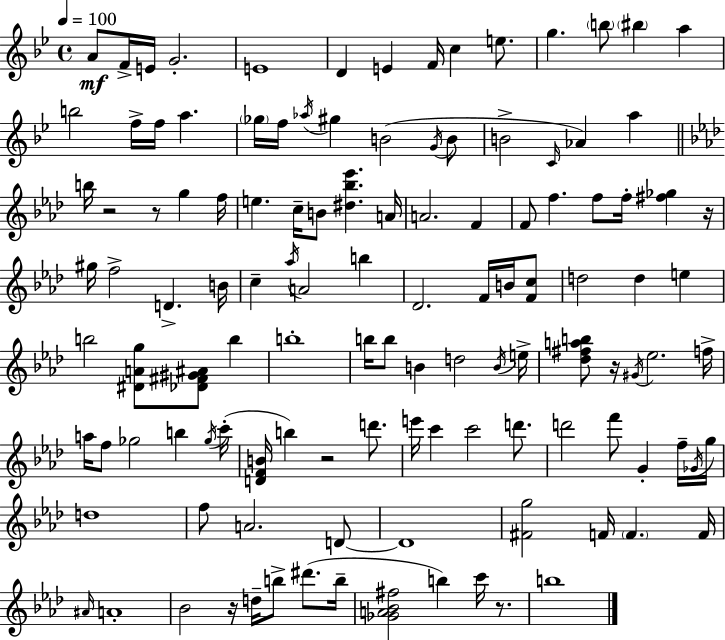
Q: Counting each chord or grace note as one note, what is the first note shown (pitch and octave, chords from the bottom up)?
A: A4